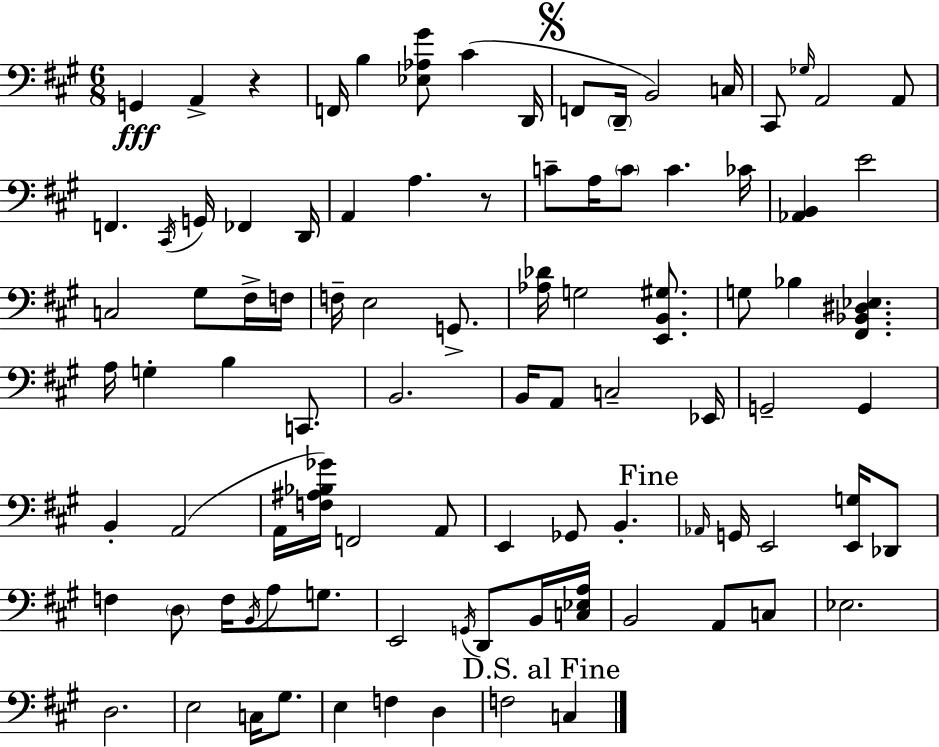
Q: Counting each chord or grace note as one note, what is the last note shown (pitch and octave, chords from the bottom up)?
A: C3